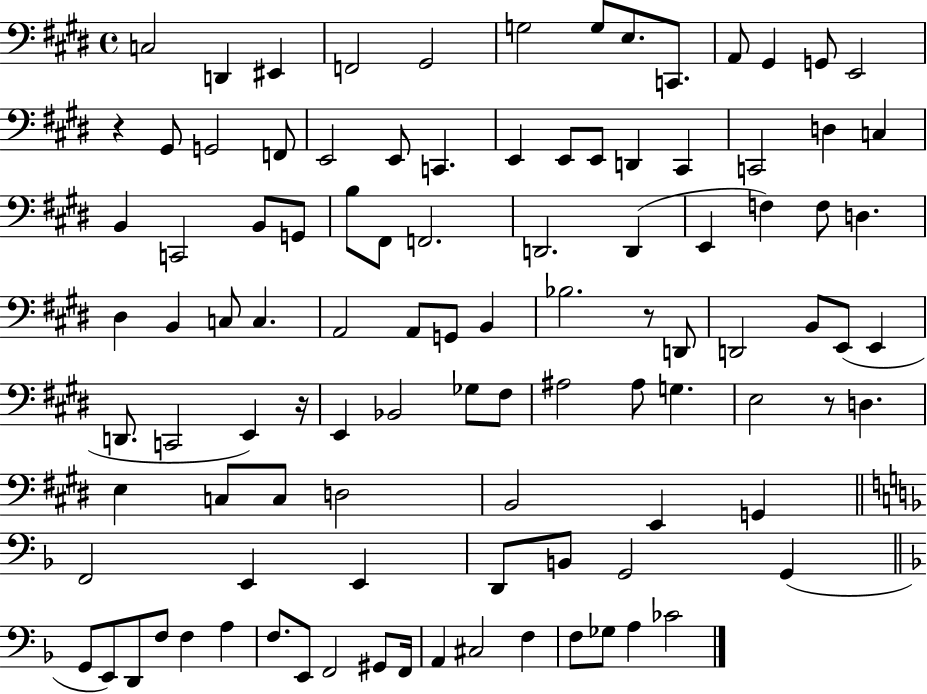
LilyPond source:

{
  \clef bass
  \time 4/4
  \defaultTimeSignature
  \key e \major
  c2 d,4 eis,4 | f,2 gis,2 | g2 g8 e8. c,8. | a,8 gis,4 g,8 e,2 | \break r4 gis,8 g,2 f,8 | e,2 e,8 c,4. | e,4 e,8 e,8 d,4 cis,4 | c,2 d4 c4 | \break b,4 c,2 b,8 g,8 | b8 fis,8 f,2. | d,2. d,4( | e,4 f4) f8 d4. | \break dis4 b,4 c8 c4. | a,2 a,8 g,8 b,4 | bes2. r8 d,8 | d,2 b,8 e,8( e,4 | \break d,8. c,2 e,4) r16 | e,4 bes,2 ges8 fis8 | ais2 ais8 g4. | e2 r8 d4. | \break e4 c8 c8 d2 | b,2 e,4 g,4 | \bar "||" \break \key d \minor f,2 e,4 e,4 | d,8 b,8 g,2 g,4( | \bar "||" \break \key f \major g,8 e,8) d,8 f8 f4 a4 | f8. e,8 f,2 gis,8 f,16 | a,4 cis2 f4 | f8 ges8 a4 ces'2 | \break \bar "|."
}